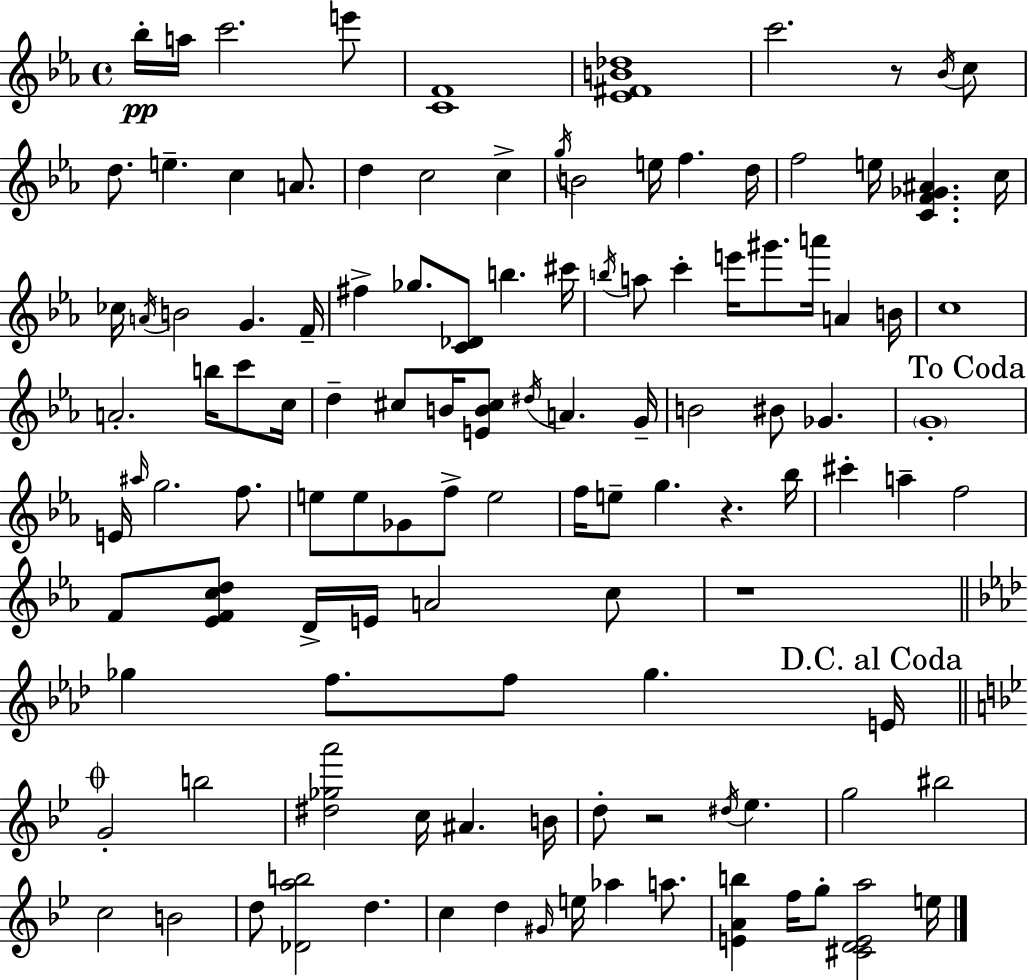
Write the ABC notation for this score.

X:1
T:
M:C
L:1/8
K:Cm
!pp!.b/2 =a/2 c'6 =e' | [CF]8 | [E^F=B_d]8 | c'6 z {/B/2} c |
d3/2 !tenuto!=e3 c2 =A3/2 | d2 c4 !accent!c2 | {/g/2} =B4 =e/2 f3 d/2 | f4 =e/2 [CF_G^A]3 c/2 |
_c/2 {/=A/2} =B4 G3 !tenuto!F/2 | !accent!^f2 _g3/2 [C_D] =b3 ^c'/2 | {/=b/2} =a .c'2 =e'/2 ^g'3/2 =a'/2 =A2 =B/2 | c8 |
.=A6 =b/2 c' c/2 | !tenuto!d2 ^c =B/2 [=E=B^c] {/^d/2} =A3 !tenuto!G/2 | =B4 ^B _G3 | .G8 "^To Coda"|
=E/2 {^a/2} g6 f3/2 | =e =e _G !accent!f =e4 | f/2 !tenuto!=e g3 z3 b/2 | .^c'2 !tenuto!=a2 f4 |
F [EFcd] !accent!D/2 =E/2 =A4 c | z8 ||
K:Ab
_g2 f3/2 f _g3 =E/2 "^D.C. al Coda"||
K:Bb
!coda!.G4 =b4 | [^d_ga']4 c/2 ^A3 =B/2 | .d z4 {/^d/2} e3 | g4 ^b4 |
c4 =B4 | d [_Da=b]4 =d3 | c2 d2 {^G/2} =e/2 _a2 =a3/2 | [=EA=b]2 f/2 .g [^CD=Ea]4 =e/2 |]